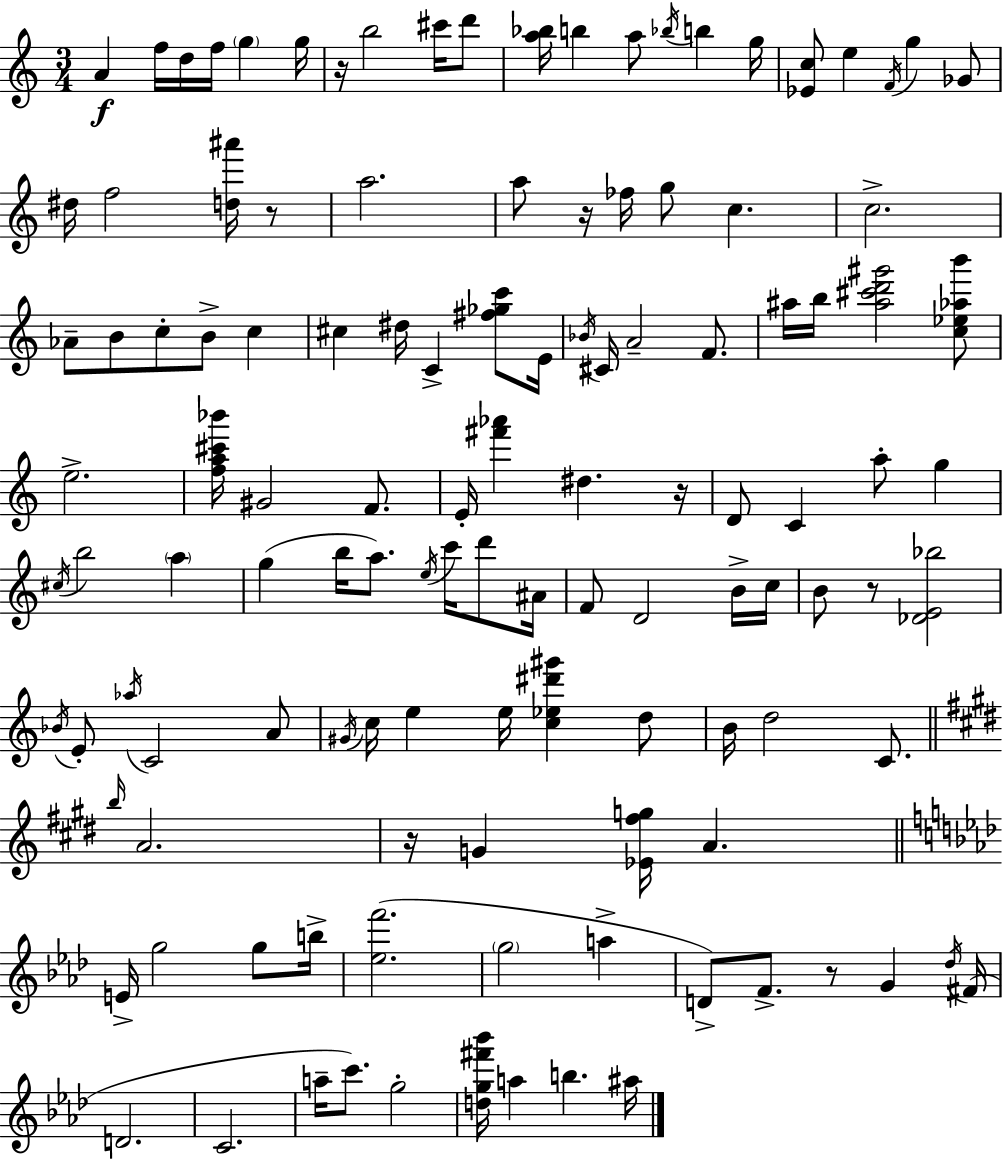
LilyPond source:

{
  \clef treble
  \numericTimeSignature
  \time 3/4
  \key a \minor
  a'4\f f''16 d''16 f''16 \parenthesize g''4 g''16 | r16 b''2 cis'''16 d'''8 | <a'' bes''>16 b''4 a''8 \acciaccatura { bes''16 } b''4 g''16 | <ees' c''>8 e''4 \acciaccatura { f'16 } g''4 ges'8 | \break dis''16 f''2 <d'' ais'''>16 r8 | a''2. | a''8 r16 fes''16 g''8 c''4. | c''2.-> | \break aes'8-- b'8 c''8-. b'8-> c''4 | cis''4 dis''16 c'4-> <fis'' ges'' c'''>8 e'16 | \acciaccatura { bes'16 } cis'16 a'2-- f'8. | ais''16 b''16 <ais'' cis''' d''' gis'''>2 <c'' ees'' aes'' b'''>8 | \break e''2.-> | <f'' a'' cis''' bes'''>16 gis'2 f'8. | e'16-. <fis''' aes'''>4 dis''4. r16 | d'8 c'4 a''8-. g''4 | \break \acciaccatura { cis''16 } b''2 \parenthesize a''4 | g''4( b''16 a''8.) \acciaccatura { e''16 } c'''16 d'''8 ais'16 | f'8 d'2 b'16-> c''16 | b'8 r8 <des' e' bes''>2 | \break \acciaccatura { bes'16 } e'8-. \acciaccatura { aes''16 } c'2 a'8 | \acciaccatura { gis'16 } c''16 e''4 e''16 <c'' ees'' dis''' gis'''>4 d''8 | b'16 d''2 c'8. | \bar "||" \break \key e \major \grace { b''16 } a'2. | r16 g'4 <ees' fis'' g''>16 a'4. | \bar "||" \break \key aes \major e'16-> g''2 g''8 b''16-> | <ees'' f'''>2.( | \parenthesize g''2 a''4-> | d'8->) f'8.-> r8 g'4 \acciaccatura { des''16 } fis'16( | \break d'2. | c'2. | a''16-- c'''8.) g''2-. | <d'' g'' fis''' bes'''>16 a''4 b''4. ais''16 | \break \bar "|."
}